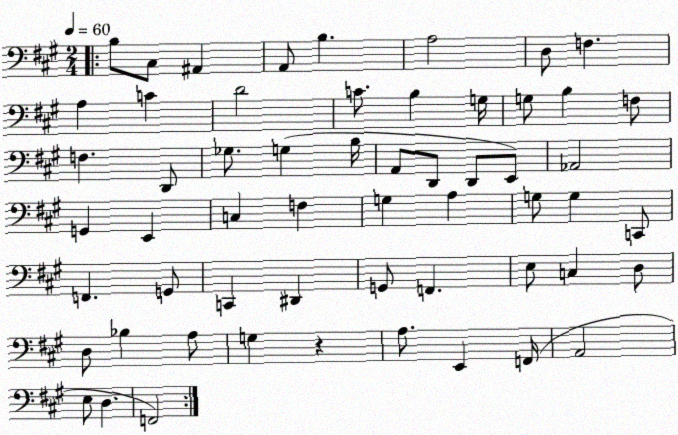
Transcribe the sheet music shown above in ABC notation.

X:1
T:
M:2/4
L:1/8
Q:1/4=60
K:A clef=bass
|: B, C, ^A,,2 | A,, B,3 | A,4 | D, =F,3 |
A,2 =C2 | D4 | =C3/2 B,2 =G,/2 | =G, B,2 =F, |
=F,3 D,, | _G,3/2 (=G,2 B,/2 | A,, D,, D,, E,,) | _A,,4 |
=G,,2 E,,2 | =C,2 =F,2 | =G,2 A,2 | =G, =G,2 =C,, |
=F,,3 =G,, | =C,,2 ^D,,2 | =G,, =F,,3 | E, =C,2 D, |
D, _B,2 A, | =G,2 z2 | A,3/2 E,,2 (=F,,/2 | A,,4 |
E, D,3 | =F,,4) :|